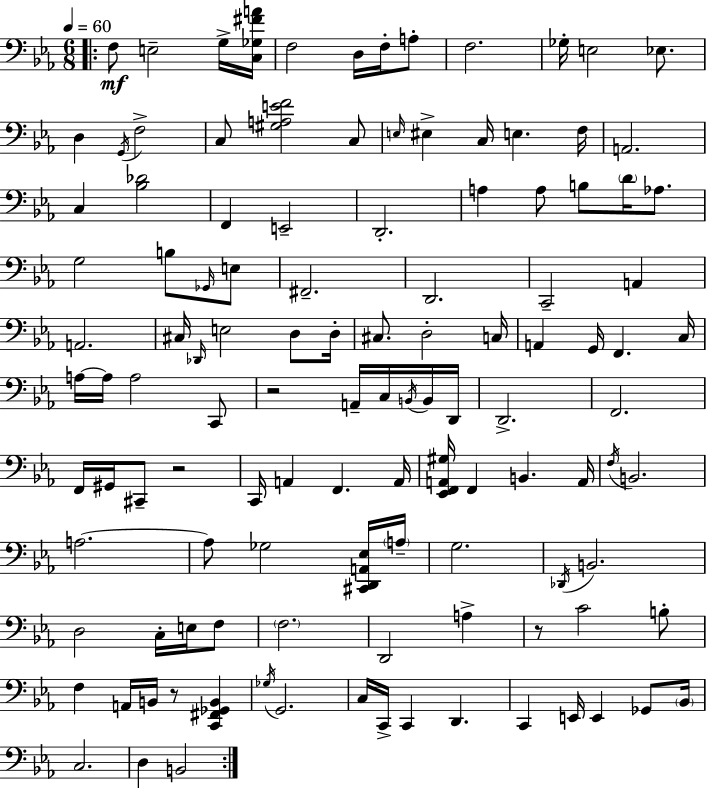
F3/e E3/h G3/s [C3,Gb3,F#4,A4]/s F3/h D3/s F3/s A3/e F3/h. Gb3/s E3/h Eb3/e. D3/q {G2/s} F3/h C3/e [G#3,A3,E4,F4]/h C3/e {E3/s} E#3/q C3/s E3/q. F3/s A2/h. C3/q [Bb3,Db4]/h F2/q E2/h D2/h. A3/q A3/e B3/e D4/s Ab3/e. G3/h B3/e {Gb2/s} E3/e F#2/h. D2/h. C2/h A2/q A2/h. C#3/s {Db2/s} E3/h D3/e D3/s C#3/e. D3/h C3/s A2/q G2/s F2/q. C3/s A3/s A3/s A3/h C2/e R/h A2/s C3/s {B2/s} B2/s D2/s D2/h. F2/h. F2/s G#2/s C#2/e R/h C2/s A2/q F2/q. A2/s [Eb2,F2,A2,G#3]/s F2/q B2/q. A2/s {F3/s} B2/h. A3/h. A3/e Gb3/h [C#2,D2,A2,Eb3]/s A3/s G3/h. {Db2/s} B2/h. D3/h C3/s E3/s F3/e F3/h. D2/h A3/q R/e C4/h B3/e F3/q A2/s B2/s R/e [C2,F#2,Gb2,B2]/q {Gb3/s} G2/h. C3/s C2/s C2/q D2/q. C2/q E2/s E2/q Gb2/e Bb2/s C3/h. D3/q B2/h